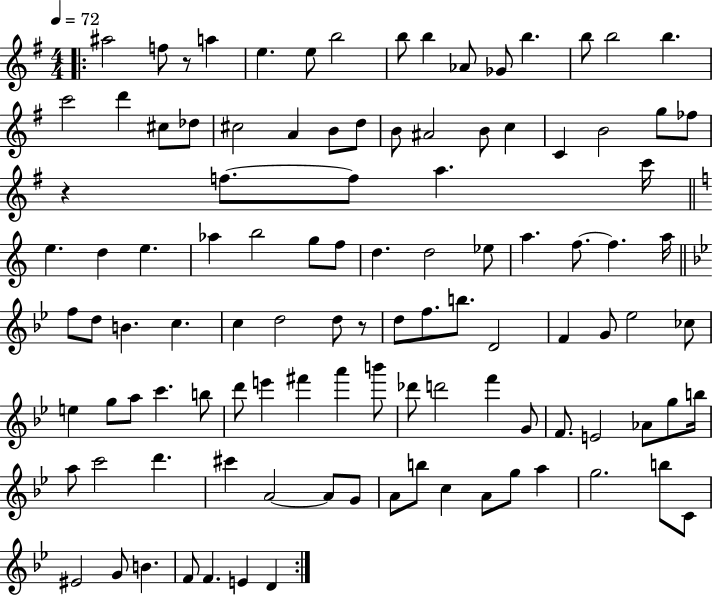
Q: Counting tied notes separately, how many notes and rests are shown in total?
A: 108